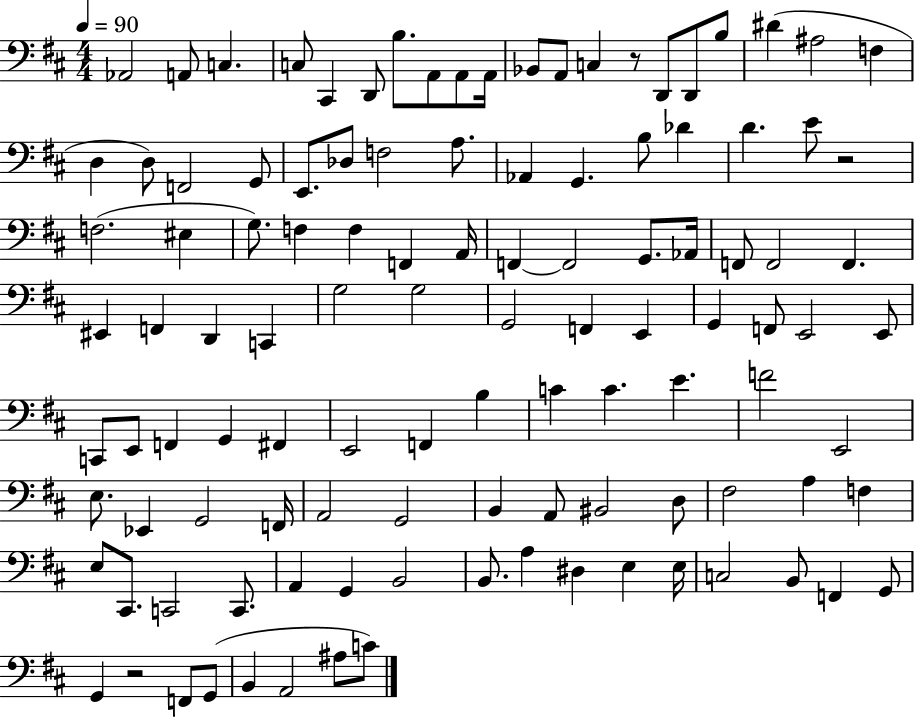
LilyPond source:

{
  \clef bass
  \numericTimeSignature
  \time 4/4
  \key d \major
  \tempo 4 = 90
  aes,2 a,8 c4. | c8 cis,4 d,8 b8. a,8 a,8 a,16 | bes,8 a,8 c4 r8 d,8 d,8 b8 | dis'4( ais2 f4 | \break d4 d8) f,2 g,8 | e,8. des8 f2 a8. | aes,4 g,4. b8 des'4 | d'4. e'8 r2 | \break f2.( eis4 | g8.) f4 f4 f,4 a,16 | f,4~ f,2 g,8. aes,16 | f,8 f,2 f,4. | \break eis,4 f,4 d,4 c,4 | g2 g2 | g,2 f,4 e,4 | g,4 f,8 e,2 e,8 | \break c,8 e,8 f,4 g,4 fis,4 | e,2 f,4 b4 | c'4 c'4. e'4. | f'2 e,2 | \break e8. ees,4 g,2 f,16 | a,2 g,2 | b,4 a,8 bis,2 d8 | fis2 a4 f4 | \break e8 cis,8. c,2 c,8. | a,4 g,4 b,2 | b,8. a4 dis4 e4 e16 | c2 b,8 f,4 g,8 | \break g,4 r2 f,8 g,8( | b,4 a,2 ais8 c'8) | \bar "|."
}